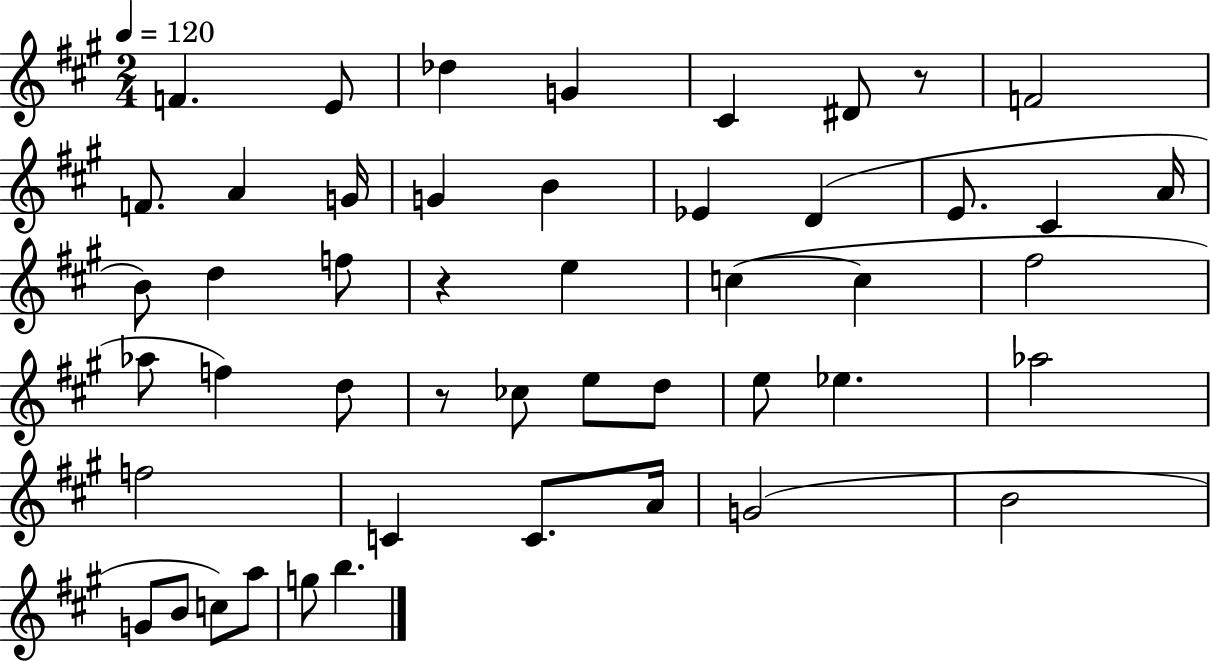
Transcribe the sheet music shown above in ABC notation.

X:1
T:
M:2/4
L:1/8
Q:1/4=120
K:A
=F3 E | _d2 =G2 | C2 ^D z | =F4 |
=F3/2 A2 =G/2 | =G2 B2 | _E2 (D2 | E3/2 C2 A/2 |
B) d2 =f | z2 e2 | (=c2- =c2 | f4 |
_a =f2) d | z _c e d | e _e3 | _a4 |
=f4 | =C2 =C3/2 A/2 | (=G4 | B4 |
=G B =c) a | =g b3 |]